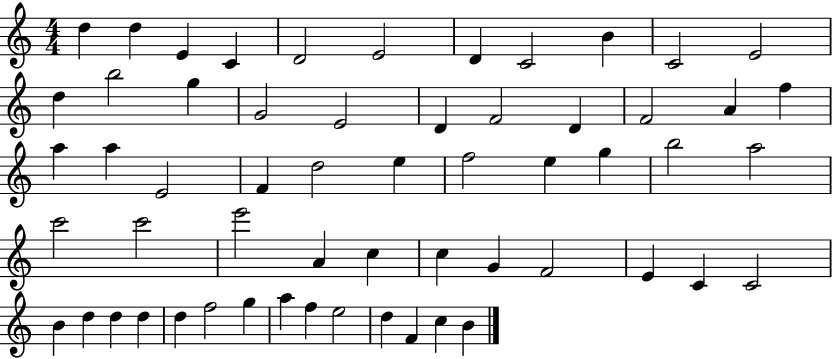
D5/q D5/q E4/q C4/q D4/h E4/h D4/q C4/h B4/q C4/h E4/h D5/q B5/h G5/q G4/h E4/h D4/q F4/h D4/q F4/h A4/q F5/q A5/q A5/q E4/h F4/q D5/h E5/q F5/h E5/q G5/q B5/h A5/h C6/h C6/h E6/h A4/q C5/q C5/q G4/q F4/h E4/q C4/q C4/h B4/q D5/q D5/q D5/q D5/q F5/h G5/q A5/q F5/q E5/h D5/q F4/q C5/q B4/q